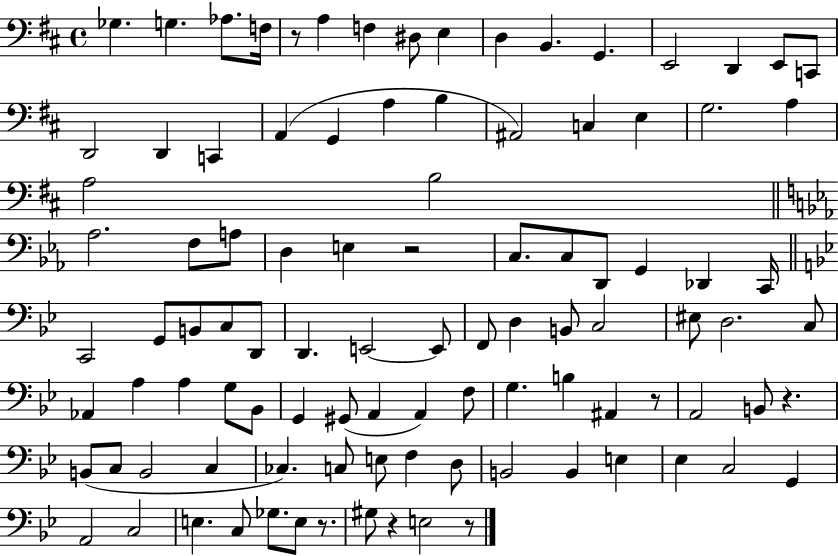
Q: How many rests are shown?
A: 7